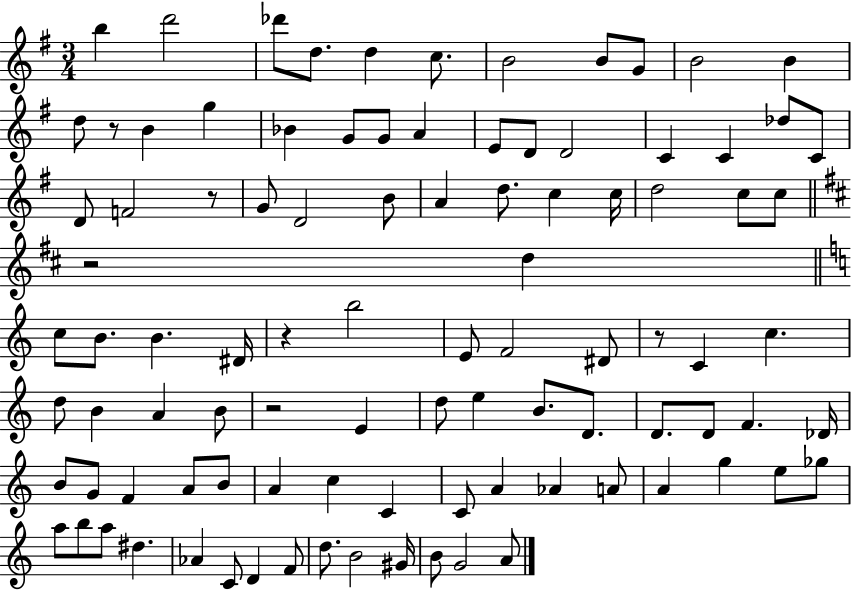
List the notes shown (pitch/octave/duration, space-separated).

B5/q D6/h Db6/e D5/e. D5/q C5/e. B4/h B4/e G4/e B4/h B4/q D5/e R/e B4/q G5/q Bb4/q G4/e G4/e A4/q E4/e D4/e D4/h C4/q C4/q Db5/e C4/e D4/e F4/h R/e G4/e D4/h B4/e A4/q D5/e. C5/q C5/s D5/h C5/e C5/e R/h D5/q C5/e B4/e. B4/q. D#4/s R/q B5/h E4/e F4/h D#4/e R/e C4/q C5/q. D5/e B4/q A4/q B4/e R/h E4/q D5/e E5/q B4/e. D4/e. D4/e. D4/e F4/q. Db4/s B4/e G4/e F4/q A4/e B4/e A4/q C5/q C4/q C4/e A4/q Ab4/q A4/e A4/q G5/q E5/e Gb5/e A5/e B5/e A5/e D#5/q. Ab4/q C4/e D4/q F4/e D5/e. B4/h G#4/s B4/e G4/h A4/e